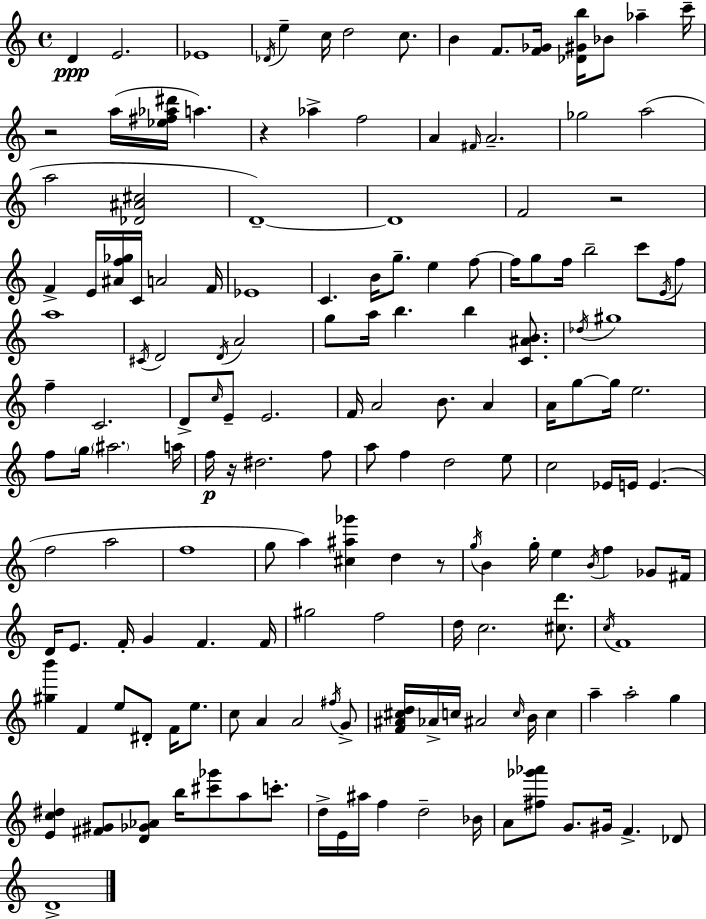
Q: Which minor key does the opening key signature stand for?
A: A minor